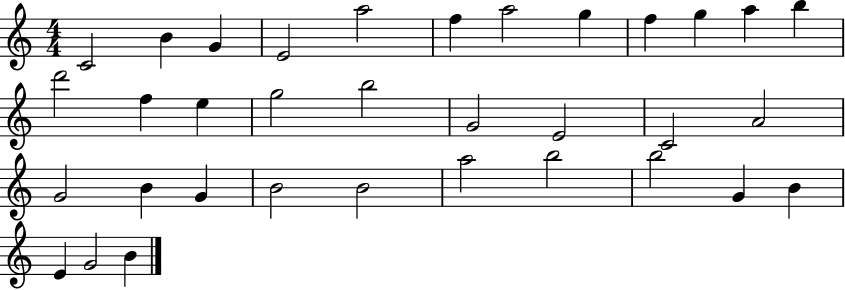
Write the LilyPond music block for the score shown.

{
  \clef treble
  \numericTimeSignature
  \time 4/4
  \key c \major
  c'2 b'4 g'4 | e'2 a''2 | f''4 a''2 g''4 | f''4 g''4 a''4 b''4 | \break d'''2 f''4 e''4 | g''2 b''2 | g'2 e'2 | c'2 a'2 | \break g'2 b'4 g'4 | b'2 b'2 | a''2 b''2 | b''2 g'4 b'4 | \break e'4 g'2 b'4 | \bar "|."
}